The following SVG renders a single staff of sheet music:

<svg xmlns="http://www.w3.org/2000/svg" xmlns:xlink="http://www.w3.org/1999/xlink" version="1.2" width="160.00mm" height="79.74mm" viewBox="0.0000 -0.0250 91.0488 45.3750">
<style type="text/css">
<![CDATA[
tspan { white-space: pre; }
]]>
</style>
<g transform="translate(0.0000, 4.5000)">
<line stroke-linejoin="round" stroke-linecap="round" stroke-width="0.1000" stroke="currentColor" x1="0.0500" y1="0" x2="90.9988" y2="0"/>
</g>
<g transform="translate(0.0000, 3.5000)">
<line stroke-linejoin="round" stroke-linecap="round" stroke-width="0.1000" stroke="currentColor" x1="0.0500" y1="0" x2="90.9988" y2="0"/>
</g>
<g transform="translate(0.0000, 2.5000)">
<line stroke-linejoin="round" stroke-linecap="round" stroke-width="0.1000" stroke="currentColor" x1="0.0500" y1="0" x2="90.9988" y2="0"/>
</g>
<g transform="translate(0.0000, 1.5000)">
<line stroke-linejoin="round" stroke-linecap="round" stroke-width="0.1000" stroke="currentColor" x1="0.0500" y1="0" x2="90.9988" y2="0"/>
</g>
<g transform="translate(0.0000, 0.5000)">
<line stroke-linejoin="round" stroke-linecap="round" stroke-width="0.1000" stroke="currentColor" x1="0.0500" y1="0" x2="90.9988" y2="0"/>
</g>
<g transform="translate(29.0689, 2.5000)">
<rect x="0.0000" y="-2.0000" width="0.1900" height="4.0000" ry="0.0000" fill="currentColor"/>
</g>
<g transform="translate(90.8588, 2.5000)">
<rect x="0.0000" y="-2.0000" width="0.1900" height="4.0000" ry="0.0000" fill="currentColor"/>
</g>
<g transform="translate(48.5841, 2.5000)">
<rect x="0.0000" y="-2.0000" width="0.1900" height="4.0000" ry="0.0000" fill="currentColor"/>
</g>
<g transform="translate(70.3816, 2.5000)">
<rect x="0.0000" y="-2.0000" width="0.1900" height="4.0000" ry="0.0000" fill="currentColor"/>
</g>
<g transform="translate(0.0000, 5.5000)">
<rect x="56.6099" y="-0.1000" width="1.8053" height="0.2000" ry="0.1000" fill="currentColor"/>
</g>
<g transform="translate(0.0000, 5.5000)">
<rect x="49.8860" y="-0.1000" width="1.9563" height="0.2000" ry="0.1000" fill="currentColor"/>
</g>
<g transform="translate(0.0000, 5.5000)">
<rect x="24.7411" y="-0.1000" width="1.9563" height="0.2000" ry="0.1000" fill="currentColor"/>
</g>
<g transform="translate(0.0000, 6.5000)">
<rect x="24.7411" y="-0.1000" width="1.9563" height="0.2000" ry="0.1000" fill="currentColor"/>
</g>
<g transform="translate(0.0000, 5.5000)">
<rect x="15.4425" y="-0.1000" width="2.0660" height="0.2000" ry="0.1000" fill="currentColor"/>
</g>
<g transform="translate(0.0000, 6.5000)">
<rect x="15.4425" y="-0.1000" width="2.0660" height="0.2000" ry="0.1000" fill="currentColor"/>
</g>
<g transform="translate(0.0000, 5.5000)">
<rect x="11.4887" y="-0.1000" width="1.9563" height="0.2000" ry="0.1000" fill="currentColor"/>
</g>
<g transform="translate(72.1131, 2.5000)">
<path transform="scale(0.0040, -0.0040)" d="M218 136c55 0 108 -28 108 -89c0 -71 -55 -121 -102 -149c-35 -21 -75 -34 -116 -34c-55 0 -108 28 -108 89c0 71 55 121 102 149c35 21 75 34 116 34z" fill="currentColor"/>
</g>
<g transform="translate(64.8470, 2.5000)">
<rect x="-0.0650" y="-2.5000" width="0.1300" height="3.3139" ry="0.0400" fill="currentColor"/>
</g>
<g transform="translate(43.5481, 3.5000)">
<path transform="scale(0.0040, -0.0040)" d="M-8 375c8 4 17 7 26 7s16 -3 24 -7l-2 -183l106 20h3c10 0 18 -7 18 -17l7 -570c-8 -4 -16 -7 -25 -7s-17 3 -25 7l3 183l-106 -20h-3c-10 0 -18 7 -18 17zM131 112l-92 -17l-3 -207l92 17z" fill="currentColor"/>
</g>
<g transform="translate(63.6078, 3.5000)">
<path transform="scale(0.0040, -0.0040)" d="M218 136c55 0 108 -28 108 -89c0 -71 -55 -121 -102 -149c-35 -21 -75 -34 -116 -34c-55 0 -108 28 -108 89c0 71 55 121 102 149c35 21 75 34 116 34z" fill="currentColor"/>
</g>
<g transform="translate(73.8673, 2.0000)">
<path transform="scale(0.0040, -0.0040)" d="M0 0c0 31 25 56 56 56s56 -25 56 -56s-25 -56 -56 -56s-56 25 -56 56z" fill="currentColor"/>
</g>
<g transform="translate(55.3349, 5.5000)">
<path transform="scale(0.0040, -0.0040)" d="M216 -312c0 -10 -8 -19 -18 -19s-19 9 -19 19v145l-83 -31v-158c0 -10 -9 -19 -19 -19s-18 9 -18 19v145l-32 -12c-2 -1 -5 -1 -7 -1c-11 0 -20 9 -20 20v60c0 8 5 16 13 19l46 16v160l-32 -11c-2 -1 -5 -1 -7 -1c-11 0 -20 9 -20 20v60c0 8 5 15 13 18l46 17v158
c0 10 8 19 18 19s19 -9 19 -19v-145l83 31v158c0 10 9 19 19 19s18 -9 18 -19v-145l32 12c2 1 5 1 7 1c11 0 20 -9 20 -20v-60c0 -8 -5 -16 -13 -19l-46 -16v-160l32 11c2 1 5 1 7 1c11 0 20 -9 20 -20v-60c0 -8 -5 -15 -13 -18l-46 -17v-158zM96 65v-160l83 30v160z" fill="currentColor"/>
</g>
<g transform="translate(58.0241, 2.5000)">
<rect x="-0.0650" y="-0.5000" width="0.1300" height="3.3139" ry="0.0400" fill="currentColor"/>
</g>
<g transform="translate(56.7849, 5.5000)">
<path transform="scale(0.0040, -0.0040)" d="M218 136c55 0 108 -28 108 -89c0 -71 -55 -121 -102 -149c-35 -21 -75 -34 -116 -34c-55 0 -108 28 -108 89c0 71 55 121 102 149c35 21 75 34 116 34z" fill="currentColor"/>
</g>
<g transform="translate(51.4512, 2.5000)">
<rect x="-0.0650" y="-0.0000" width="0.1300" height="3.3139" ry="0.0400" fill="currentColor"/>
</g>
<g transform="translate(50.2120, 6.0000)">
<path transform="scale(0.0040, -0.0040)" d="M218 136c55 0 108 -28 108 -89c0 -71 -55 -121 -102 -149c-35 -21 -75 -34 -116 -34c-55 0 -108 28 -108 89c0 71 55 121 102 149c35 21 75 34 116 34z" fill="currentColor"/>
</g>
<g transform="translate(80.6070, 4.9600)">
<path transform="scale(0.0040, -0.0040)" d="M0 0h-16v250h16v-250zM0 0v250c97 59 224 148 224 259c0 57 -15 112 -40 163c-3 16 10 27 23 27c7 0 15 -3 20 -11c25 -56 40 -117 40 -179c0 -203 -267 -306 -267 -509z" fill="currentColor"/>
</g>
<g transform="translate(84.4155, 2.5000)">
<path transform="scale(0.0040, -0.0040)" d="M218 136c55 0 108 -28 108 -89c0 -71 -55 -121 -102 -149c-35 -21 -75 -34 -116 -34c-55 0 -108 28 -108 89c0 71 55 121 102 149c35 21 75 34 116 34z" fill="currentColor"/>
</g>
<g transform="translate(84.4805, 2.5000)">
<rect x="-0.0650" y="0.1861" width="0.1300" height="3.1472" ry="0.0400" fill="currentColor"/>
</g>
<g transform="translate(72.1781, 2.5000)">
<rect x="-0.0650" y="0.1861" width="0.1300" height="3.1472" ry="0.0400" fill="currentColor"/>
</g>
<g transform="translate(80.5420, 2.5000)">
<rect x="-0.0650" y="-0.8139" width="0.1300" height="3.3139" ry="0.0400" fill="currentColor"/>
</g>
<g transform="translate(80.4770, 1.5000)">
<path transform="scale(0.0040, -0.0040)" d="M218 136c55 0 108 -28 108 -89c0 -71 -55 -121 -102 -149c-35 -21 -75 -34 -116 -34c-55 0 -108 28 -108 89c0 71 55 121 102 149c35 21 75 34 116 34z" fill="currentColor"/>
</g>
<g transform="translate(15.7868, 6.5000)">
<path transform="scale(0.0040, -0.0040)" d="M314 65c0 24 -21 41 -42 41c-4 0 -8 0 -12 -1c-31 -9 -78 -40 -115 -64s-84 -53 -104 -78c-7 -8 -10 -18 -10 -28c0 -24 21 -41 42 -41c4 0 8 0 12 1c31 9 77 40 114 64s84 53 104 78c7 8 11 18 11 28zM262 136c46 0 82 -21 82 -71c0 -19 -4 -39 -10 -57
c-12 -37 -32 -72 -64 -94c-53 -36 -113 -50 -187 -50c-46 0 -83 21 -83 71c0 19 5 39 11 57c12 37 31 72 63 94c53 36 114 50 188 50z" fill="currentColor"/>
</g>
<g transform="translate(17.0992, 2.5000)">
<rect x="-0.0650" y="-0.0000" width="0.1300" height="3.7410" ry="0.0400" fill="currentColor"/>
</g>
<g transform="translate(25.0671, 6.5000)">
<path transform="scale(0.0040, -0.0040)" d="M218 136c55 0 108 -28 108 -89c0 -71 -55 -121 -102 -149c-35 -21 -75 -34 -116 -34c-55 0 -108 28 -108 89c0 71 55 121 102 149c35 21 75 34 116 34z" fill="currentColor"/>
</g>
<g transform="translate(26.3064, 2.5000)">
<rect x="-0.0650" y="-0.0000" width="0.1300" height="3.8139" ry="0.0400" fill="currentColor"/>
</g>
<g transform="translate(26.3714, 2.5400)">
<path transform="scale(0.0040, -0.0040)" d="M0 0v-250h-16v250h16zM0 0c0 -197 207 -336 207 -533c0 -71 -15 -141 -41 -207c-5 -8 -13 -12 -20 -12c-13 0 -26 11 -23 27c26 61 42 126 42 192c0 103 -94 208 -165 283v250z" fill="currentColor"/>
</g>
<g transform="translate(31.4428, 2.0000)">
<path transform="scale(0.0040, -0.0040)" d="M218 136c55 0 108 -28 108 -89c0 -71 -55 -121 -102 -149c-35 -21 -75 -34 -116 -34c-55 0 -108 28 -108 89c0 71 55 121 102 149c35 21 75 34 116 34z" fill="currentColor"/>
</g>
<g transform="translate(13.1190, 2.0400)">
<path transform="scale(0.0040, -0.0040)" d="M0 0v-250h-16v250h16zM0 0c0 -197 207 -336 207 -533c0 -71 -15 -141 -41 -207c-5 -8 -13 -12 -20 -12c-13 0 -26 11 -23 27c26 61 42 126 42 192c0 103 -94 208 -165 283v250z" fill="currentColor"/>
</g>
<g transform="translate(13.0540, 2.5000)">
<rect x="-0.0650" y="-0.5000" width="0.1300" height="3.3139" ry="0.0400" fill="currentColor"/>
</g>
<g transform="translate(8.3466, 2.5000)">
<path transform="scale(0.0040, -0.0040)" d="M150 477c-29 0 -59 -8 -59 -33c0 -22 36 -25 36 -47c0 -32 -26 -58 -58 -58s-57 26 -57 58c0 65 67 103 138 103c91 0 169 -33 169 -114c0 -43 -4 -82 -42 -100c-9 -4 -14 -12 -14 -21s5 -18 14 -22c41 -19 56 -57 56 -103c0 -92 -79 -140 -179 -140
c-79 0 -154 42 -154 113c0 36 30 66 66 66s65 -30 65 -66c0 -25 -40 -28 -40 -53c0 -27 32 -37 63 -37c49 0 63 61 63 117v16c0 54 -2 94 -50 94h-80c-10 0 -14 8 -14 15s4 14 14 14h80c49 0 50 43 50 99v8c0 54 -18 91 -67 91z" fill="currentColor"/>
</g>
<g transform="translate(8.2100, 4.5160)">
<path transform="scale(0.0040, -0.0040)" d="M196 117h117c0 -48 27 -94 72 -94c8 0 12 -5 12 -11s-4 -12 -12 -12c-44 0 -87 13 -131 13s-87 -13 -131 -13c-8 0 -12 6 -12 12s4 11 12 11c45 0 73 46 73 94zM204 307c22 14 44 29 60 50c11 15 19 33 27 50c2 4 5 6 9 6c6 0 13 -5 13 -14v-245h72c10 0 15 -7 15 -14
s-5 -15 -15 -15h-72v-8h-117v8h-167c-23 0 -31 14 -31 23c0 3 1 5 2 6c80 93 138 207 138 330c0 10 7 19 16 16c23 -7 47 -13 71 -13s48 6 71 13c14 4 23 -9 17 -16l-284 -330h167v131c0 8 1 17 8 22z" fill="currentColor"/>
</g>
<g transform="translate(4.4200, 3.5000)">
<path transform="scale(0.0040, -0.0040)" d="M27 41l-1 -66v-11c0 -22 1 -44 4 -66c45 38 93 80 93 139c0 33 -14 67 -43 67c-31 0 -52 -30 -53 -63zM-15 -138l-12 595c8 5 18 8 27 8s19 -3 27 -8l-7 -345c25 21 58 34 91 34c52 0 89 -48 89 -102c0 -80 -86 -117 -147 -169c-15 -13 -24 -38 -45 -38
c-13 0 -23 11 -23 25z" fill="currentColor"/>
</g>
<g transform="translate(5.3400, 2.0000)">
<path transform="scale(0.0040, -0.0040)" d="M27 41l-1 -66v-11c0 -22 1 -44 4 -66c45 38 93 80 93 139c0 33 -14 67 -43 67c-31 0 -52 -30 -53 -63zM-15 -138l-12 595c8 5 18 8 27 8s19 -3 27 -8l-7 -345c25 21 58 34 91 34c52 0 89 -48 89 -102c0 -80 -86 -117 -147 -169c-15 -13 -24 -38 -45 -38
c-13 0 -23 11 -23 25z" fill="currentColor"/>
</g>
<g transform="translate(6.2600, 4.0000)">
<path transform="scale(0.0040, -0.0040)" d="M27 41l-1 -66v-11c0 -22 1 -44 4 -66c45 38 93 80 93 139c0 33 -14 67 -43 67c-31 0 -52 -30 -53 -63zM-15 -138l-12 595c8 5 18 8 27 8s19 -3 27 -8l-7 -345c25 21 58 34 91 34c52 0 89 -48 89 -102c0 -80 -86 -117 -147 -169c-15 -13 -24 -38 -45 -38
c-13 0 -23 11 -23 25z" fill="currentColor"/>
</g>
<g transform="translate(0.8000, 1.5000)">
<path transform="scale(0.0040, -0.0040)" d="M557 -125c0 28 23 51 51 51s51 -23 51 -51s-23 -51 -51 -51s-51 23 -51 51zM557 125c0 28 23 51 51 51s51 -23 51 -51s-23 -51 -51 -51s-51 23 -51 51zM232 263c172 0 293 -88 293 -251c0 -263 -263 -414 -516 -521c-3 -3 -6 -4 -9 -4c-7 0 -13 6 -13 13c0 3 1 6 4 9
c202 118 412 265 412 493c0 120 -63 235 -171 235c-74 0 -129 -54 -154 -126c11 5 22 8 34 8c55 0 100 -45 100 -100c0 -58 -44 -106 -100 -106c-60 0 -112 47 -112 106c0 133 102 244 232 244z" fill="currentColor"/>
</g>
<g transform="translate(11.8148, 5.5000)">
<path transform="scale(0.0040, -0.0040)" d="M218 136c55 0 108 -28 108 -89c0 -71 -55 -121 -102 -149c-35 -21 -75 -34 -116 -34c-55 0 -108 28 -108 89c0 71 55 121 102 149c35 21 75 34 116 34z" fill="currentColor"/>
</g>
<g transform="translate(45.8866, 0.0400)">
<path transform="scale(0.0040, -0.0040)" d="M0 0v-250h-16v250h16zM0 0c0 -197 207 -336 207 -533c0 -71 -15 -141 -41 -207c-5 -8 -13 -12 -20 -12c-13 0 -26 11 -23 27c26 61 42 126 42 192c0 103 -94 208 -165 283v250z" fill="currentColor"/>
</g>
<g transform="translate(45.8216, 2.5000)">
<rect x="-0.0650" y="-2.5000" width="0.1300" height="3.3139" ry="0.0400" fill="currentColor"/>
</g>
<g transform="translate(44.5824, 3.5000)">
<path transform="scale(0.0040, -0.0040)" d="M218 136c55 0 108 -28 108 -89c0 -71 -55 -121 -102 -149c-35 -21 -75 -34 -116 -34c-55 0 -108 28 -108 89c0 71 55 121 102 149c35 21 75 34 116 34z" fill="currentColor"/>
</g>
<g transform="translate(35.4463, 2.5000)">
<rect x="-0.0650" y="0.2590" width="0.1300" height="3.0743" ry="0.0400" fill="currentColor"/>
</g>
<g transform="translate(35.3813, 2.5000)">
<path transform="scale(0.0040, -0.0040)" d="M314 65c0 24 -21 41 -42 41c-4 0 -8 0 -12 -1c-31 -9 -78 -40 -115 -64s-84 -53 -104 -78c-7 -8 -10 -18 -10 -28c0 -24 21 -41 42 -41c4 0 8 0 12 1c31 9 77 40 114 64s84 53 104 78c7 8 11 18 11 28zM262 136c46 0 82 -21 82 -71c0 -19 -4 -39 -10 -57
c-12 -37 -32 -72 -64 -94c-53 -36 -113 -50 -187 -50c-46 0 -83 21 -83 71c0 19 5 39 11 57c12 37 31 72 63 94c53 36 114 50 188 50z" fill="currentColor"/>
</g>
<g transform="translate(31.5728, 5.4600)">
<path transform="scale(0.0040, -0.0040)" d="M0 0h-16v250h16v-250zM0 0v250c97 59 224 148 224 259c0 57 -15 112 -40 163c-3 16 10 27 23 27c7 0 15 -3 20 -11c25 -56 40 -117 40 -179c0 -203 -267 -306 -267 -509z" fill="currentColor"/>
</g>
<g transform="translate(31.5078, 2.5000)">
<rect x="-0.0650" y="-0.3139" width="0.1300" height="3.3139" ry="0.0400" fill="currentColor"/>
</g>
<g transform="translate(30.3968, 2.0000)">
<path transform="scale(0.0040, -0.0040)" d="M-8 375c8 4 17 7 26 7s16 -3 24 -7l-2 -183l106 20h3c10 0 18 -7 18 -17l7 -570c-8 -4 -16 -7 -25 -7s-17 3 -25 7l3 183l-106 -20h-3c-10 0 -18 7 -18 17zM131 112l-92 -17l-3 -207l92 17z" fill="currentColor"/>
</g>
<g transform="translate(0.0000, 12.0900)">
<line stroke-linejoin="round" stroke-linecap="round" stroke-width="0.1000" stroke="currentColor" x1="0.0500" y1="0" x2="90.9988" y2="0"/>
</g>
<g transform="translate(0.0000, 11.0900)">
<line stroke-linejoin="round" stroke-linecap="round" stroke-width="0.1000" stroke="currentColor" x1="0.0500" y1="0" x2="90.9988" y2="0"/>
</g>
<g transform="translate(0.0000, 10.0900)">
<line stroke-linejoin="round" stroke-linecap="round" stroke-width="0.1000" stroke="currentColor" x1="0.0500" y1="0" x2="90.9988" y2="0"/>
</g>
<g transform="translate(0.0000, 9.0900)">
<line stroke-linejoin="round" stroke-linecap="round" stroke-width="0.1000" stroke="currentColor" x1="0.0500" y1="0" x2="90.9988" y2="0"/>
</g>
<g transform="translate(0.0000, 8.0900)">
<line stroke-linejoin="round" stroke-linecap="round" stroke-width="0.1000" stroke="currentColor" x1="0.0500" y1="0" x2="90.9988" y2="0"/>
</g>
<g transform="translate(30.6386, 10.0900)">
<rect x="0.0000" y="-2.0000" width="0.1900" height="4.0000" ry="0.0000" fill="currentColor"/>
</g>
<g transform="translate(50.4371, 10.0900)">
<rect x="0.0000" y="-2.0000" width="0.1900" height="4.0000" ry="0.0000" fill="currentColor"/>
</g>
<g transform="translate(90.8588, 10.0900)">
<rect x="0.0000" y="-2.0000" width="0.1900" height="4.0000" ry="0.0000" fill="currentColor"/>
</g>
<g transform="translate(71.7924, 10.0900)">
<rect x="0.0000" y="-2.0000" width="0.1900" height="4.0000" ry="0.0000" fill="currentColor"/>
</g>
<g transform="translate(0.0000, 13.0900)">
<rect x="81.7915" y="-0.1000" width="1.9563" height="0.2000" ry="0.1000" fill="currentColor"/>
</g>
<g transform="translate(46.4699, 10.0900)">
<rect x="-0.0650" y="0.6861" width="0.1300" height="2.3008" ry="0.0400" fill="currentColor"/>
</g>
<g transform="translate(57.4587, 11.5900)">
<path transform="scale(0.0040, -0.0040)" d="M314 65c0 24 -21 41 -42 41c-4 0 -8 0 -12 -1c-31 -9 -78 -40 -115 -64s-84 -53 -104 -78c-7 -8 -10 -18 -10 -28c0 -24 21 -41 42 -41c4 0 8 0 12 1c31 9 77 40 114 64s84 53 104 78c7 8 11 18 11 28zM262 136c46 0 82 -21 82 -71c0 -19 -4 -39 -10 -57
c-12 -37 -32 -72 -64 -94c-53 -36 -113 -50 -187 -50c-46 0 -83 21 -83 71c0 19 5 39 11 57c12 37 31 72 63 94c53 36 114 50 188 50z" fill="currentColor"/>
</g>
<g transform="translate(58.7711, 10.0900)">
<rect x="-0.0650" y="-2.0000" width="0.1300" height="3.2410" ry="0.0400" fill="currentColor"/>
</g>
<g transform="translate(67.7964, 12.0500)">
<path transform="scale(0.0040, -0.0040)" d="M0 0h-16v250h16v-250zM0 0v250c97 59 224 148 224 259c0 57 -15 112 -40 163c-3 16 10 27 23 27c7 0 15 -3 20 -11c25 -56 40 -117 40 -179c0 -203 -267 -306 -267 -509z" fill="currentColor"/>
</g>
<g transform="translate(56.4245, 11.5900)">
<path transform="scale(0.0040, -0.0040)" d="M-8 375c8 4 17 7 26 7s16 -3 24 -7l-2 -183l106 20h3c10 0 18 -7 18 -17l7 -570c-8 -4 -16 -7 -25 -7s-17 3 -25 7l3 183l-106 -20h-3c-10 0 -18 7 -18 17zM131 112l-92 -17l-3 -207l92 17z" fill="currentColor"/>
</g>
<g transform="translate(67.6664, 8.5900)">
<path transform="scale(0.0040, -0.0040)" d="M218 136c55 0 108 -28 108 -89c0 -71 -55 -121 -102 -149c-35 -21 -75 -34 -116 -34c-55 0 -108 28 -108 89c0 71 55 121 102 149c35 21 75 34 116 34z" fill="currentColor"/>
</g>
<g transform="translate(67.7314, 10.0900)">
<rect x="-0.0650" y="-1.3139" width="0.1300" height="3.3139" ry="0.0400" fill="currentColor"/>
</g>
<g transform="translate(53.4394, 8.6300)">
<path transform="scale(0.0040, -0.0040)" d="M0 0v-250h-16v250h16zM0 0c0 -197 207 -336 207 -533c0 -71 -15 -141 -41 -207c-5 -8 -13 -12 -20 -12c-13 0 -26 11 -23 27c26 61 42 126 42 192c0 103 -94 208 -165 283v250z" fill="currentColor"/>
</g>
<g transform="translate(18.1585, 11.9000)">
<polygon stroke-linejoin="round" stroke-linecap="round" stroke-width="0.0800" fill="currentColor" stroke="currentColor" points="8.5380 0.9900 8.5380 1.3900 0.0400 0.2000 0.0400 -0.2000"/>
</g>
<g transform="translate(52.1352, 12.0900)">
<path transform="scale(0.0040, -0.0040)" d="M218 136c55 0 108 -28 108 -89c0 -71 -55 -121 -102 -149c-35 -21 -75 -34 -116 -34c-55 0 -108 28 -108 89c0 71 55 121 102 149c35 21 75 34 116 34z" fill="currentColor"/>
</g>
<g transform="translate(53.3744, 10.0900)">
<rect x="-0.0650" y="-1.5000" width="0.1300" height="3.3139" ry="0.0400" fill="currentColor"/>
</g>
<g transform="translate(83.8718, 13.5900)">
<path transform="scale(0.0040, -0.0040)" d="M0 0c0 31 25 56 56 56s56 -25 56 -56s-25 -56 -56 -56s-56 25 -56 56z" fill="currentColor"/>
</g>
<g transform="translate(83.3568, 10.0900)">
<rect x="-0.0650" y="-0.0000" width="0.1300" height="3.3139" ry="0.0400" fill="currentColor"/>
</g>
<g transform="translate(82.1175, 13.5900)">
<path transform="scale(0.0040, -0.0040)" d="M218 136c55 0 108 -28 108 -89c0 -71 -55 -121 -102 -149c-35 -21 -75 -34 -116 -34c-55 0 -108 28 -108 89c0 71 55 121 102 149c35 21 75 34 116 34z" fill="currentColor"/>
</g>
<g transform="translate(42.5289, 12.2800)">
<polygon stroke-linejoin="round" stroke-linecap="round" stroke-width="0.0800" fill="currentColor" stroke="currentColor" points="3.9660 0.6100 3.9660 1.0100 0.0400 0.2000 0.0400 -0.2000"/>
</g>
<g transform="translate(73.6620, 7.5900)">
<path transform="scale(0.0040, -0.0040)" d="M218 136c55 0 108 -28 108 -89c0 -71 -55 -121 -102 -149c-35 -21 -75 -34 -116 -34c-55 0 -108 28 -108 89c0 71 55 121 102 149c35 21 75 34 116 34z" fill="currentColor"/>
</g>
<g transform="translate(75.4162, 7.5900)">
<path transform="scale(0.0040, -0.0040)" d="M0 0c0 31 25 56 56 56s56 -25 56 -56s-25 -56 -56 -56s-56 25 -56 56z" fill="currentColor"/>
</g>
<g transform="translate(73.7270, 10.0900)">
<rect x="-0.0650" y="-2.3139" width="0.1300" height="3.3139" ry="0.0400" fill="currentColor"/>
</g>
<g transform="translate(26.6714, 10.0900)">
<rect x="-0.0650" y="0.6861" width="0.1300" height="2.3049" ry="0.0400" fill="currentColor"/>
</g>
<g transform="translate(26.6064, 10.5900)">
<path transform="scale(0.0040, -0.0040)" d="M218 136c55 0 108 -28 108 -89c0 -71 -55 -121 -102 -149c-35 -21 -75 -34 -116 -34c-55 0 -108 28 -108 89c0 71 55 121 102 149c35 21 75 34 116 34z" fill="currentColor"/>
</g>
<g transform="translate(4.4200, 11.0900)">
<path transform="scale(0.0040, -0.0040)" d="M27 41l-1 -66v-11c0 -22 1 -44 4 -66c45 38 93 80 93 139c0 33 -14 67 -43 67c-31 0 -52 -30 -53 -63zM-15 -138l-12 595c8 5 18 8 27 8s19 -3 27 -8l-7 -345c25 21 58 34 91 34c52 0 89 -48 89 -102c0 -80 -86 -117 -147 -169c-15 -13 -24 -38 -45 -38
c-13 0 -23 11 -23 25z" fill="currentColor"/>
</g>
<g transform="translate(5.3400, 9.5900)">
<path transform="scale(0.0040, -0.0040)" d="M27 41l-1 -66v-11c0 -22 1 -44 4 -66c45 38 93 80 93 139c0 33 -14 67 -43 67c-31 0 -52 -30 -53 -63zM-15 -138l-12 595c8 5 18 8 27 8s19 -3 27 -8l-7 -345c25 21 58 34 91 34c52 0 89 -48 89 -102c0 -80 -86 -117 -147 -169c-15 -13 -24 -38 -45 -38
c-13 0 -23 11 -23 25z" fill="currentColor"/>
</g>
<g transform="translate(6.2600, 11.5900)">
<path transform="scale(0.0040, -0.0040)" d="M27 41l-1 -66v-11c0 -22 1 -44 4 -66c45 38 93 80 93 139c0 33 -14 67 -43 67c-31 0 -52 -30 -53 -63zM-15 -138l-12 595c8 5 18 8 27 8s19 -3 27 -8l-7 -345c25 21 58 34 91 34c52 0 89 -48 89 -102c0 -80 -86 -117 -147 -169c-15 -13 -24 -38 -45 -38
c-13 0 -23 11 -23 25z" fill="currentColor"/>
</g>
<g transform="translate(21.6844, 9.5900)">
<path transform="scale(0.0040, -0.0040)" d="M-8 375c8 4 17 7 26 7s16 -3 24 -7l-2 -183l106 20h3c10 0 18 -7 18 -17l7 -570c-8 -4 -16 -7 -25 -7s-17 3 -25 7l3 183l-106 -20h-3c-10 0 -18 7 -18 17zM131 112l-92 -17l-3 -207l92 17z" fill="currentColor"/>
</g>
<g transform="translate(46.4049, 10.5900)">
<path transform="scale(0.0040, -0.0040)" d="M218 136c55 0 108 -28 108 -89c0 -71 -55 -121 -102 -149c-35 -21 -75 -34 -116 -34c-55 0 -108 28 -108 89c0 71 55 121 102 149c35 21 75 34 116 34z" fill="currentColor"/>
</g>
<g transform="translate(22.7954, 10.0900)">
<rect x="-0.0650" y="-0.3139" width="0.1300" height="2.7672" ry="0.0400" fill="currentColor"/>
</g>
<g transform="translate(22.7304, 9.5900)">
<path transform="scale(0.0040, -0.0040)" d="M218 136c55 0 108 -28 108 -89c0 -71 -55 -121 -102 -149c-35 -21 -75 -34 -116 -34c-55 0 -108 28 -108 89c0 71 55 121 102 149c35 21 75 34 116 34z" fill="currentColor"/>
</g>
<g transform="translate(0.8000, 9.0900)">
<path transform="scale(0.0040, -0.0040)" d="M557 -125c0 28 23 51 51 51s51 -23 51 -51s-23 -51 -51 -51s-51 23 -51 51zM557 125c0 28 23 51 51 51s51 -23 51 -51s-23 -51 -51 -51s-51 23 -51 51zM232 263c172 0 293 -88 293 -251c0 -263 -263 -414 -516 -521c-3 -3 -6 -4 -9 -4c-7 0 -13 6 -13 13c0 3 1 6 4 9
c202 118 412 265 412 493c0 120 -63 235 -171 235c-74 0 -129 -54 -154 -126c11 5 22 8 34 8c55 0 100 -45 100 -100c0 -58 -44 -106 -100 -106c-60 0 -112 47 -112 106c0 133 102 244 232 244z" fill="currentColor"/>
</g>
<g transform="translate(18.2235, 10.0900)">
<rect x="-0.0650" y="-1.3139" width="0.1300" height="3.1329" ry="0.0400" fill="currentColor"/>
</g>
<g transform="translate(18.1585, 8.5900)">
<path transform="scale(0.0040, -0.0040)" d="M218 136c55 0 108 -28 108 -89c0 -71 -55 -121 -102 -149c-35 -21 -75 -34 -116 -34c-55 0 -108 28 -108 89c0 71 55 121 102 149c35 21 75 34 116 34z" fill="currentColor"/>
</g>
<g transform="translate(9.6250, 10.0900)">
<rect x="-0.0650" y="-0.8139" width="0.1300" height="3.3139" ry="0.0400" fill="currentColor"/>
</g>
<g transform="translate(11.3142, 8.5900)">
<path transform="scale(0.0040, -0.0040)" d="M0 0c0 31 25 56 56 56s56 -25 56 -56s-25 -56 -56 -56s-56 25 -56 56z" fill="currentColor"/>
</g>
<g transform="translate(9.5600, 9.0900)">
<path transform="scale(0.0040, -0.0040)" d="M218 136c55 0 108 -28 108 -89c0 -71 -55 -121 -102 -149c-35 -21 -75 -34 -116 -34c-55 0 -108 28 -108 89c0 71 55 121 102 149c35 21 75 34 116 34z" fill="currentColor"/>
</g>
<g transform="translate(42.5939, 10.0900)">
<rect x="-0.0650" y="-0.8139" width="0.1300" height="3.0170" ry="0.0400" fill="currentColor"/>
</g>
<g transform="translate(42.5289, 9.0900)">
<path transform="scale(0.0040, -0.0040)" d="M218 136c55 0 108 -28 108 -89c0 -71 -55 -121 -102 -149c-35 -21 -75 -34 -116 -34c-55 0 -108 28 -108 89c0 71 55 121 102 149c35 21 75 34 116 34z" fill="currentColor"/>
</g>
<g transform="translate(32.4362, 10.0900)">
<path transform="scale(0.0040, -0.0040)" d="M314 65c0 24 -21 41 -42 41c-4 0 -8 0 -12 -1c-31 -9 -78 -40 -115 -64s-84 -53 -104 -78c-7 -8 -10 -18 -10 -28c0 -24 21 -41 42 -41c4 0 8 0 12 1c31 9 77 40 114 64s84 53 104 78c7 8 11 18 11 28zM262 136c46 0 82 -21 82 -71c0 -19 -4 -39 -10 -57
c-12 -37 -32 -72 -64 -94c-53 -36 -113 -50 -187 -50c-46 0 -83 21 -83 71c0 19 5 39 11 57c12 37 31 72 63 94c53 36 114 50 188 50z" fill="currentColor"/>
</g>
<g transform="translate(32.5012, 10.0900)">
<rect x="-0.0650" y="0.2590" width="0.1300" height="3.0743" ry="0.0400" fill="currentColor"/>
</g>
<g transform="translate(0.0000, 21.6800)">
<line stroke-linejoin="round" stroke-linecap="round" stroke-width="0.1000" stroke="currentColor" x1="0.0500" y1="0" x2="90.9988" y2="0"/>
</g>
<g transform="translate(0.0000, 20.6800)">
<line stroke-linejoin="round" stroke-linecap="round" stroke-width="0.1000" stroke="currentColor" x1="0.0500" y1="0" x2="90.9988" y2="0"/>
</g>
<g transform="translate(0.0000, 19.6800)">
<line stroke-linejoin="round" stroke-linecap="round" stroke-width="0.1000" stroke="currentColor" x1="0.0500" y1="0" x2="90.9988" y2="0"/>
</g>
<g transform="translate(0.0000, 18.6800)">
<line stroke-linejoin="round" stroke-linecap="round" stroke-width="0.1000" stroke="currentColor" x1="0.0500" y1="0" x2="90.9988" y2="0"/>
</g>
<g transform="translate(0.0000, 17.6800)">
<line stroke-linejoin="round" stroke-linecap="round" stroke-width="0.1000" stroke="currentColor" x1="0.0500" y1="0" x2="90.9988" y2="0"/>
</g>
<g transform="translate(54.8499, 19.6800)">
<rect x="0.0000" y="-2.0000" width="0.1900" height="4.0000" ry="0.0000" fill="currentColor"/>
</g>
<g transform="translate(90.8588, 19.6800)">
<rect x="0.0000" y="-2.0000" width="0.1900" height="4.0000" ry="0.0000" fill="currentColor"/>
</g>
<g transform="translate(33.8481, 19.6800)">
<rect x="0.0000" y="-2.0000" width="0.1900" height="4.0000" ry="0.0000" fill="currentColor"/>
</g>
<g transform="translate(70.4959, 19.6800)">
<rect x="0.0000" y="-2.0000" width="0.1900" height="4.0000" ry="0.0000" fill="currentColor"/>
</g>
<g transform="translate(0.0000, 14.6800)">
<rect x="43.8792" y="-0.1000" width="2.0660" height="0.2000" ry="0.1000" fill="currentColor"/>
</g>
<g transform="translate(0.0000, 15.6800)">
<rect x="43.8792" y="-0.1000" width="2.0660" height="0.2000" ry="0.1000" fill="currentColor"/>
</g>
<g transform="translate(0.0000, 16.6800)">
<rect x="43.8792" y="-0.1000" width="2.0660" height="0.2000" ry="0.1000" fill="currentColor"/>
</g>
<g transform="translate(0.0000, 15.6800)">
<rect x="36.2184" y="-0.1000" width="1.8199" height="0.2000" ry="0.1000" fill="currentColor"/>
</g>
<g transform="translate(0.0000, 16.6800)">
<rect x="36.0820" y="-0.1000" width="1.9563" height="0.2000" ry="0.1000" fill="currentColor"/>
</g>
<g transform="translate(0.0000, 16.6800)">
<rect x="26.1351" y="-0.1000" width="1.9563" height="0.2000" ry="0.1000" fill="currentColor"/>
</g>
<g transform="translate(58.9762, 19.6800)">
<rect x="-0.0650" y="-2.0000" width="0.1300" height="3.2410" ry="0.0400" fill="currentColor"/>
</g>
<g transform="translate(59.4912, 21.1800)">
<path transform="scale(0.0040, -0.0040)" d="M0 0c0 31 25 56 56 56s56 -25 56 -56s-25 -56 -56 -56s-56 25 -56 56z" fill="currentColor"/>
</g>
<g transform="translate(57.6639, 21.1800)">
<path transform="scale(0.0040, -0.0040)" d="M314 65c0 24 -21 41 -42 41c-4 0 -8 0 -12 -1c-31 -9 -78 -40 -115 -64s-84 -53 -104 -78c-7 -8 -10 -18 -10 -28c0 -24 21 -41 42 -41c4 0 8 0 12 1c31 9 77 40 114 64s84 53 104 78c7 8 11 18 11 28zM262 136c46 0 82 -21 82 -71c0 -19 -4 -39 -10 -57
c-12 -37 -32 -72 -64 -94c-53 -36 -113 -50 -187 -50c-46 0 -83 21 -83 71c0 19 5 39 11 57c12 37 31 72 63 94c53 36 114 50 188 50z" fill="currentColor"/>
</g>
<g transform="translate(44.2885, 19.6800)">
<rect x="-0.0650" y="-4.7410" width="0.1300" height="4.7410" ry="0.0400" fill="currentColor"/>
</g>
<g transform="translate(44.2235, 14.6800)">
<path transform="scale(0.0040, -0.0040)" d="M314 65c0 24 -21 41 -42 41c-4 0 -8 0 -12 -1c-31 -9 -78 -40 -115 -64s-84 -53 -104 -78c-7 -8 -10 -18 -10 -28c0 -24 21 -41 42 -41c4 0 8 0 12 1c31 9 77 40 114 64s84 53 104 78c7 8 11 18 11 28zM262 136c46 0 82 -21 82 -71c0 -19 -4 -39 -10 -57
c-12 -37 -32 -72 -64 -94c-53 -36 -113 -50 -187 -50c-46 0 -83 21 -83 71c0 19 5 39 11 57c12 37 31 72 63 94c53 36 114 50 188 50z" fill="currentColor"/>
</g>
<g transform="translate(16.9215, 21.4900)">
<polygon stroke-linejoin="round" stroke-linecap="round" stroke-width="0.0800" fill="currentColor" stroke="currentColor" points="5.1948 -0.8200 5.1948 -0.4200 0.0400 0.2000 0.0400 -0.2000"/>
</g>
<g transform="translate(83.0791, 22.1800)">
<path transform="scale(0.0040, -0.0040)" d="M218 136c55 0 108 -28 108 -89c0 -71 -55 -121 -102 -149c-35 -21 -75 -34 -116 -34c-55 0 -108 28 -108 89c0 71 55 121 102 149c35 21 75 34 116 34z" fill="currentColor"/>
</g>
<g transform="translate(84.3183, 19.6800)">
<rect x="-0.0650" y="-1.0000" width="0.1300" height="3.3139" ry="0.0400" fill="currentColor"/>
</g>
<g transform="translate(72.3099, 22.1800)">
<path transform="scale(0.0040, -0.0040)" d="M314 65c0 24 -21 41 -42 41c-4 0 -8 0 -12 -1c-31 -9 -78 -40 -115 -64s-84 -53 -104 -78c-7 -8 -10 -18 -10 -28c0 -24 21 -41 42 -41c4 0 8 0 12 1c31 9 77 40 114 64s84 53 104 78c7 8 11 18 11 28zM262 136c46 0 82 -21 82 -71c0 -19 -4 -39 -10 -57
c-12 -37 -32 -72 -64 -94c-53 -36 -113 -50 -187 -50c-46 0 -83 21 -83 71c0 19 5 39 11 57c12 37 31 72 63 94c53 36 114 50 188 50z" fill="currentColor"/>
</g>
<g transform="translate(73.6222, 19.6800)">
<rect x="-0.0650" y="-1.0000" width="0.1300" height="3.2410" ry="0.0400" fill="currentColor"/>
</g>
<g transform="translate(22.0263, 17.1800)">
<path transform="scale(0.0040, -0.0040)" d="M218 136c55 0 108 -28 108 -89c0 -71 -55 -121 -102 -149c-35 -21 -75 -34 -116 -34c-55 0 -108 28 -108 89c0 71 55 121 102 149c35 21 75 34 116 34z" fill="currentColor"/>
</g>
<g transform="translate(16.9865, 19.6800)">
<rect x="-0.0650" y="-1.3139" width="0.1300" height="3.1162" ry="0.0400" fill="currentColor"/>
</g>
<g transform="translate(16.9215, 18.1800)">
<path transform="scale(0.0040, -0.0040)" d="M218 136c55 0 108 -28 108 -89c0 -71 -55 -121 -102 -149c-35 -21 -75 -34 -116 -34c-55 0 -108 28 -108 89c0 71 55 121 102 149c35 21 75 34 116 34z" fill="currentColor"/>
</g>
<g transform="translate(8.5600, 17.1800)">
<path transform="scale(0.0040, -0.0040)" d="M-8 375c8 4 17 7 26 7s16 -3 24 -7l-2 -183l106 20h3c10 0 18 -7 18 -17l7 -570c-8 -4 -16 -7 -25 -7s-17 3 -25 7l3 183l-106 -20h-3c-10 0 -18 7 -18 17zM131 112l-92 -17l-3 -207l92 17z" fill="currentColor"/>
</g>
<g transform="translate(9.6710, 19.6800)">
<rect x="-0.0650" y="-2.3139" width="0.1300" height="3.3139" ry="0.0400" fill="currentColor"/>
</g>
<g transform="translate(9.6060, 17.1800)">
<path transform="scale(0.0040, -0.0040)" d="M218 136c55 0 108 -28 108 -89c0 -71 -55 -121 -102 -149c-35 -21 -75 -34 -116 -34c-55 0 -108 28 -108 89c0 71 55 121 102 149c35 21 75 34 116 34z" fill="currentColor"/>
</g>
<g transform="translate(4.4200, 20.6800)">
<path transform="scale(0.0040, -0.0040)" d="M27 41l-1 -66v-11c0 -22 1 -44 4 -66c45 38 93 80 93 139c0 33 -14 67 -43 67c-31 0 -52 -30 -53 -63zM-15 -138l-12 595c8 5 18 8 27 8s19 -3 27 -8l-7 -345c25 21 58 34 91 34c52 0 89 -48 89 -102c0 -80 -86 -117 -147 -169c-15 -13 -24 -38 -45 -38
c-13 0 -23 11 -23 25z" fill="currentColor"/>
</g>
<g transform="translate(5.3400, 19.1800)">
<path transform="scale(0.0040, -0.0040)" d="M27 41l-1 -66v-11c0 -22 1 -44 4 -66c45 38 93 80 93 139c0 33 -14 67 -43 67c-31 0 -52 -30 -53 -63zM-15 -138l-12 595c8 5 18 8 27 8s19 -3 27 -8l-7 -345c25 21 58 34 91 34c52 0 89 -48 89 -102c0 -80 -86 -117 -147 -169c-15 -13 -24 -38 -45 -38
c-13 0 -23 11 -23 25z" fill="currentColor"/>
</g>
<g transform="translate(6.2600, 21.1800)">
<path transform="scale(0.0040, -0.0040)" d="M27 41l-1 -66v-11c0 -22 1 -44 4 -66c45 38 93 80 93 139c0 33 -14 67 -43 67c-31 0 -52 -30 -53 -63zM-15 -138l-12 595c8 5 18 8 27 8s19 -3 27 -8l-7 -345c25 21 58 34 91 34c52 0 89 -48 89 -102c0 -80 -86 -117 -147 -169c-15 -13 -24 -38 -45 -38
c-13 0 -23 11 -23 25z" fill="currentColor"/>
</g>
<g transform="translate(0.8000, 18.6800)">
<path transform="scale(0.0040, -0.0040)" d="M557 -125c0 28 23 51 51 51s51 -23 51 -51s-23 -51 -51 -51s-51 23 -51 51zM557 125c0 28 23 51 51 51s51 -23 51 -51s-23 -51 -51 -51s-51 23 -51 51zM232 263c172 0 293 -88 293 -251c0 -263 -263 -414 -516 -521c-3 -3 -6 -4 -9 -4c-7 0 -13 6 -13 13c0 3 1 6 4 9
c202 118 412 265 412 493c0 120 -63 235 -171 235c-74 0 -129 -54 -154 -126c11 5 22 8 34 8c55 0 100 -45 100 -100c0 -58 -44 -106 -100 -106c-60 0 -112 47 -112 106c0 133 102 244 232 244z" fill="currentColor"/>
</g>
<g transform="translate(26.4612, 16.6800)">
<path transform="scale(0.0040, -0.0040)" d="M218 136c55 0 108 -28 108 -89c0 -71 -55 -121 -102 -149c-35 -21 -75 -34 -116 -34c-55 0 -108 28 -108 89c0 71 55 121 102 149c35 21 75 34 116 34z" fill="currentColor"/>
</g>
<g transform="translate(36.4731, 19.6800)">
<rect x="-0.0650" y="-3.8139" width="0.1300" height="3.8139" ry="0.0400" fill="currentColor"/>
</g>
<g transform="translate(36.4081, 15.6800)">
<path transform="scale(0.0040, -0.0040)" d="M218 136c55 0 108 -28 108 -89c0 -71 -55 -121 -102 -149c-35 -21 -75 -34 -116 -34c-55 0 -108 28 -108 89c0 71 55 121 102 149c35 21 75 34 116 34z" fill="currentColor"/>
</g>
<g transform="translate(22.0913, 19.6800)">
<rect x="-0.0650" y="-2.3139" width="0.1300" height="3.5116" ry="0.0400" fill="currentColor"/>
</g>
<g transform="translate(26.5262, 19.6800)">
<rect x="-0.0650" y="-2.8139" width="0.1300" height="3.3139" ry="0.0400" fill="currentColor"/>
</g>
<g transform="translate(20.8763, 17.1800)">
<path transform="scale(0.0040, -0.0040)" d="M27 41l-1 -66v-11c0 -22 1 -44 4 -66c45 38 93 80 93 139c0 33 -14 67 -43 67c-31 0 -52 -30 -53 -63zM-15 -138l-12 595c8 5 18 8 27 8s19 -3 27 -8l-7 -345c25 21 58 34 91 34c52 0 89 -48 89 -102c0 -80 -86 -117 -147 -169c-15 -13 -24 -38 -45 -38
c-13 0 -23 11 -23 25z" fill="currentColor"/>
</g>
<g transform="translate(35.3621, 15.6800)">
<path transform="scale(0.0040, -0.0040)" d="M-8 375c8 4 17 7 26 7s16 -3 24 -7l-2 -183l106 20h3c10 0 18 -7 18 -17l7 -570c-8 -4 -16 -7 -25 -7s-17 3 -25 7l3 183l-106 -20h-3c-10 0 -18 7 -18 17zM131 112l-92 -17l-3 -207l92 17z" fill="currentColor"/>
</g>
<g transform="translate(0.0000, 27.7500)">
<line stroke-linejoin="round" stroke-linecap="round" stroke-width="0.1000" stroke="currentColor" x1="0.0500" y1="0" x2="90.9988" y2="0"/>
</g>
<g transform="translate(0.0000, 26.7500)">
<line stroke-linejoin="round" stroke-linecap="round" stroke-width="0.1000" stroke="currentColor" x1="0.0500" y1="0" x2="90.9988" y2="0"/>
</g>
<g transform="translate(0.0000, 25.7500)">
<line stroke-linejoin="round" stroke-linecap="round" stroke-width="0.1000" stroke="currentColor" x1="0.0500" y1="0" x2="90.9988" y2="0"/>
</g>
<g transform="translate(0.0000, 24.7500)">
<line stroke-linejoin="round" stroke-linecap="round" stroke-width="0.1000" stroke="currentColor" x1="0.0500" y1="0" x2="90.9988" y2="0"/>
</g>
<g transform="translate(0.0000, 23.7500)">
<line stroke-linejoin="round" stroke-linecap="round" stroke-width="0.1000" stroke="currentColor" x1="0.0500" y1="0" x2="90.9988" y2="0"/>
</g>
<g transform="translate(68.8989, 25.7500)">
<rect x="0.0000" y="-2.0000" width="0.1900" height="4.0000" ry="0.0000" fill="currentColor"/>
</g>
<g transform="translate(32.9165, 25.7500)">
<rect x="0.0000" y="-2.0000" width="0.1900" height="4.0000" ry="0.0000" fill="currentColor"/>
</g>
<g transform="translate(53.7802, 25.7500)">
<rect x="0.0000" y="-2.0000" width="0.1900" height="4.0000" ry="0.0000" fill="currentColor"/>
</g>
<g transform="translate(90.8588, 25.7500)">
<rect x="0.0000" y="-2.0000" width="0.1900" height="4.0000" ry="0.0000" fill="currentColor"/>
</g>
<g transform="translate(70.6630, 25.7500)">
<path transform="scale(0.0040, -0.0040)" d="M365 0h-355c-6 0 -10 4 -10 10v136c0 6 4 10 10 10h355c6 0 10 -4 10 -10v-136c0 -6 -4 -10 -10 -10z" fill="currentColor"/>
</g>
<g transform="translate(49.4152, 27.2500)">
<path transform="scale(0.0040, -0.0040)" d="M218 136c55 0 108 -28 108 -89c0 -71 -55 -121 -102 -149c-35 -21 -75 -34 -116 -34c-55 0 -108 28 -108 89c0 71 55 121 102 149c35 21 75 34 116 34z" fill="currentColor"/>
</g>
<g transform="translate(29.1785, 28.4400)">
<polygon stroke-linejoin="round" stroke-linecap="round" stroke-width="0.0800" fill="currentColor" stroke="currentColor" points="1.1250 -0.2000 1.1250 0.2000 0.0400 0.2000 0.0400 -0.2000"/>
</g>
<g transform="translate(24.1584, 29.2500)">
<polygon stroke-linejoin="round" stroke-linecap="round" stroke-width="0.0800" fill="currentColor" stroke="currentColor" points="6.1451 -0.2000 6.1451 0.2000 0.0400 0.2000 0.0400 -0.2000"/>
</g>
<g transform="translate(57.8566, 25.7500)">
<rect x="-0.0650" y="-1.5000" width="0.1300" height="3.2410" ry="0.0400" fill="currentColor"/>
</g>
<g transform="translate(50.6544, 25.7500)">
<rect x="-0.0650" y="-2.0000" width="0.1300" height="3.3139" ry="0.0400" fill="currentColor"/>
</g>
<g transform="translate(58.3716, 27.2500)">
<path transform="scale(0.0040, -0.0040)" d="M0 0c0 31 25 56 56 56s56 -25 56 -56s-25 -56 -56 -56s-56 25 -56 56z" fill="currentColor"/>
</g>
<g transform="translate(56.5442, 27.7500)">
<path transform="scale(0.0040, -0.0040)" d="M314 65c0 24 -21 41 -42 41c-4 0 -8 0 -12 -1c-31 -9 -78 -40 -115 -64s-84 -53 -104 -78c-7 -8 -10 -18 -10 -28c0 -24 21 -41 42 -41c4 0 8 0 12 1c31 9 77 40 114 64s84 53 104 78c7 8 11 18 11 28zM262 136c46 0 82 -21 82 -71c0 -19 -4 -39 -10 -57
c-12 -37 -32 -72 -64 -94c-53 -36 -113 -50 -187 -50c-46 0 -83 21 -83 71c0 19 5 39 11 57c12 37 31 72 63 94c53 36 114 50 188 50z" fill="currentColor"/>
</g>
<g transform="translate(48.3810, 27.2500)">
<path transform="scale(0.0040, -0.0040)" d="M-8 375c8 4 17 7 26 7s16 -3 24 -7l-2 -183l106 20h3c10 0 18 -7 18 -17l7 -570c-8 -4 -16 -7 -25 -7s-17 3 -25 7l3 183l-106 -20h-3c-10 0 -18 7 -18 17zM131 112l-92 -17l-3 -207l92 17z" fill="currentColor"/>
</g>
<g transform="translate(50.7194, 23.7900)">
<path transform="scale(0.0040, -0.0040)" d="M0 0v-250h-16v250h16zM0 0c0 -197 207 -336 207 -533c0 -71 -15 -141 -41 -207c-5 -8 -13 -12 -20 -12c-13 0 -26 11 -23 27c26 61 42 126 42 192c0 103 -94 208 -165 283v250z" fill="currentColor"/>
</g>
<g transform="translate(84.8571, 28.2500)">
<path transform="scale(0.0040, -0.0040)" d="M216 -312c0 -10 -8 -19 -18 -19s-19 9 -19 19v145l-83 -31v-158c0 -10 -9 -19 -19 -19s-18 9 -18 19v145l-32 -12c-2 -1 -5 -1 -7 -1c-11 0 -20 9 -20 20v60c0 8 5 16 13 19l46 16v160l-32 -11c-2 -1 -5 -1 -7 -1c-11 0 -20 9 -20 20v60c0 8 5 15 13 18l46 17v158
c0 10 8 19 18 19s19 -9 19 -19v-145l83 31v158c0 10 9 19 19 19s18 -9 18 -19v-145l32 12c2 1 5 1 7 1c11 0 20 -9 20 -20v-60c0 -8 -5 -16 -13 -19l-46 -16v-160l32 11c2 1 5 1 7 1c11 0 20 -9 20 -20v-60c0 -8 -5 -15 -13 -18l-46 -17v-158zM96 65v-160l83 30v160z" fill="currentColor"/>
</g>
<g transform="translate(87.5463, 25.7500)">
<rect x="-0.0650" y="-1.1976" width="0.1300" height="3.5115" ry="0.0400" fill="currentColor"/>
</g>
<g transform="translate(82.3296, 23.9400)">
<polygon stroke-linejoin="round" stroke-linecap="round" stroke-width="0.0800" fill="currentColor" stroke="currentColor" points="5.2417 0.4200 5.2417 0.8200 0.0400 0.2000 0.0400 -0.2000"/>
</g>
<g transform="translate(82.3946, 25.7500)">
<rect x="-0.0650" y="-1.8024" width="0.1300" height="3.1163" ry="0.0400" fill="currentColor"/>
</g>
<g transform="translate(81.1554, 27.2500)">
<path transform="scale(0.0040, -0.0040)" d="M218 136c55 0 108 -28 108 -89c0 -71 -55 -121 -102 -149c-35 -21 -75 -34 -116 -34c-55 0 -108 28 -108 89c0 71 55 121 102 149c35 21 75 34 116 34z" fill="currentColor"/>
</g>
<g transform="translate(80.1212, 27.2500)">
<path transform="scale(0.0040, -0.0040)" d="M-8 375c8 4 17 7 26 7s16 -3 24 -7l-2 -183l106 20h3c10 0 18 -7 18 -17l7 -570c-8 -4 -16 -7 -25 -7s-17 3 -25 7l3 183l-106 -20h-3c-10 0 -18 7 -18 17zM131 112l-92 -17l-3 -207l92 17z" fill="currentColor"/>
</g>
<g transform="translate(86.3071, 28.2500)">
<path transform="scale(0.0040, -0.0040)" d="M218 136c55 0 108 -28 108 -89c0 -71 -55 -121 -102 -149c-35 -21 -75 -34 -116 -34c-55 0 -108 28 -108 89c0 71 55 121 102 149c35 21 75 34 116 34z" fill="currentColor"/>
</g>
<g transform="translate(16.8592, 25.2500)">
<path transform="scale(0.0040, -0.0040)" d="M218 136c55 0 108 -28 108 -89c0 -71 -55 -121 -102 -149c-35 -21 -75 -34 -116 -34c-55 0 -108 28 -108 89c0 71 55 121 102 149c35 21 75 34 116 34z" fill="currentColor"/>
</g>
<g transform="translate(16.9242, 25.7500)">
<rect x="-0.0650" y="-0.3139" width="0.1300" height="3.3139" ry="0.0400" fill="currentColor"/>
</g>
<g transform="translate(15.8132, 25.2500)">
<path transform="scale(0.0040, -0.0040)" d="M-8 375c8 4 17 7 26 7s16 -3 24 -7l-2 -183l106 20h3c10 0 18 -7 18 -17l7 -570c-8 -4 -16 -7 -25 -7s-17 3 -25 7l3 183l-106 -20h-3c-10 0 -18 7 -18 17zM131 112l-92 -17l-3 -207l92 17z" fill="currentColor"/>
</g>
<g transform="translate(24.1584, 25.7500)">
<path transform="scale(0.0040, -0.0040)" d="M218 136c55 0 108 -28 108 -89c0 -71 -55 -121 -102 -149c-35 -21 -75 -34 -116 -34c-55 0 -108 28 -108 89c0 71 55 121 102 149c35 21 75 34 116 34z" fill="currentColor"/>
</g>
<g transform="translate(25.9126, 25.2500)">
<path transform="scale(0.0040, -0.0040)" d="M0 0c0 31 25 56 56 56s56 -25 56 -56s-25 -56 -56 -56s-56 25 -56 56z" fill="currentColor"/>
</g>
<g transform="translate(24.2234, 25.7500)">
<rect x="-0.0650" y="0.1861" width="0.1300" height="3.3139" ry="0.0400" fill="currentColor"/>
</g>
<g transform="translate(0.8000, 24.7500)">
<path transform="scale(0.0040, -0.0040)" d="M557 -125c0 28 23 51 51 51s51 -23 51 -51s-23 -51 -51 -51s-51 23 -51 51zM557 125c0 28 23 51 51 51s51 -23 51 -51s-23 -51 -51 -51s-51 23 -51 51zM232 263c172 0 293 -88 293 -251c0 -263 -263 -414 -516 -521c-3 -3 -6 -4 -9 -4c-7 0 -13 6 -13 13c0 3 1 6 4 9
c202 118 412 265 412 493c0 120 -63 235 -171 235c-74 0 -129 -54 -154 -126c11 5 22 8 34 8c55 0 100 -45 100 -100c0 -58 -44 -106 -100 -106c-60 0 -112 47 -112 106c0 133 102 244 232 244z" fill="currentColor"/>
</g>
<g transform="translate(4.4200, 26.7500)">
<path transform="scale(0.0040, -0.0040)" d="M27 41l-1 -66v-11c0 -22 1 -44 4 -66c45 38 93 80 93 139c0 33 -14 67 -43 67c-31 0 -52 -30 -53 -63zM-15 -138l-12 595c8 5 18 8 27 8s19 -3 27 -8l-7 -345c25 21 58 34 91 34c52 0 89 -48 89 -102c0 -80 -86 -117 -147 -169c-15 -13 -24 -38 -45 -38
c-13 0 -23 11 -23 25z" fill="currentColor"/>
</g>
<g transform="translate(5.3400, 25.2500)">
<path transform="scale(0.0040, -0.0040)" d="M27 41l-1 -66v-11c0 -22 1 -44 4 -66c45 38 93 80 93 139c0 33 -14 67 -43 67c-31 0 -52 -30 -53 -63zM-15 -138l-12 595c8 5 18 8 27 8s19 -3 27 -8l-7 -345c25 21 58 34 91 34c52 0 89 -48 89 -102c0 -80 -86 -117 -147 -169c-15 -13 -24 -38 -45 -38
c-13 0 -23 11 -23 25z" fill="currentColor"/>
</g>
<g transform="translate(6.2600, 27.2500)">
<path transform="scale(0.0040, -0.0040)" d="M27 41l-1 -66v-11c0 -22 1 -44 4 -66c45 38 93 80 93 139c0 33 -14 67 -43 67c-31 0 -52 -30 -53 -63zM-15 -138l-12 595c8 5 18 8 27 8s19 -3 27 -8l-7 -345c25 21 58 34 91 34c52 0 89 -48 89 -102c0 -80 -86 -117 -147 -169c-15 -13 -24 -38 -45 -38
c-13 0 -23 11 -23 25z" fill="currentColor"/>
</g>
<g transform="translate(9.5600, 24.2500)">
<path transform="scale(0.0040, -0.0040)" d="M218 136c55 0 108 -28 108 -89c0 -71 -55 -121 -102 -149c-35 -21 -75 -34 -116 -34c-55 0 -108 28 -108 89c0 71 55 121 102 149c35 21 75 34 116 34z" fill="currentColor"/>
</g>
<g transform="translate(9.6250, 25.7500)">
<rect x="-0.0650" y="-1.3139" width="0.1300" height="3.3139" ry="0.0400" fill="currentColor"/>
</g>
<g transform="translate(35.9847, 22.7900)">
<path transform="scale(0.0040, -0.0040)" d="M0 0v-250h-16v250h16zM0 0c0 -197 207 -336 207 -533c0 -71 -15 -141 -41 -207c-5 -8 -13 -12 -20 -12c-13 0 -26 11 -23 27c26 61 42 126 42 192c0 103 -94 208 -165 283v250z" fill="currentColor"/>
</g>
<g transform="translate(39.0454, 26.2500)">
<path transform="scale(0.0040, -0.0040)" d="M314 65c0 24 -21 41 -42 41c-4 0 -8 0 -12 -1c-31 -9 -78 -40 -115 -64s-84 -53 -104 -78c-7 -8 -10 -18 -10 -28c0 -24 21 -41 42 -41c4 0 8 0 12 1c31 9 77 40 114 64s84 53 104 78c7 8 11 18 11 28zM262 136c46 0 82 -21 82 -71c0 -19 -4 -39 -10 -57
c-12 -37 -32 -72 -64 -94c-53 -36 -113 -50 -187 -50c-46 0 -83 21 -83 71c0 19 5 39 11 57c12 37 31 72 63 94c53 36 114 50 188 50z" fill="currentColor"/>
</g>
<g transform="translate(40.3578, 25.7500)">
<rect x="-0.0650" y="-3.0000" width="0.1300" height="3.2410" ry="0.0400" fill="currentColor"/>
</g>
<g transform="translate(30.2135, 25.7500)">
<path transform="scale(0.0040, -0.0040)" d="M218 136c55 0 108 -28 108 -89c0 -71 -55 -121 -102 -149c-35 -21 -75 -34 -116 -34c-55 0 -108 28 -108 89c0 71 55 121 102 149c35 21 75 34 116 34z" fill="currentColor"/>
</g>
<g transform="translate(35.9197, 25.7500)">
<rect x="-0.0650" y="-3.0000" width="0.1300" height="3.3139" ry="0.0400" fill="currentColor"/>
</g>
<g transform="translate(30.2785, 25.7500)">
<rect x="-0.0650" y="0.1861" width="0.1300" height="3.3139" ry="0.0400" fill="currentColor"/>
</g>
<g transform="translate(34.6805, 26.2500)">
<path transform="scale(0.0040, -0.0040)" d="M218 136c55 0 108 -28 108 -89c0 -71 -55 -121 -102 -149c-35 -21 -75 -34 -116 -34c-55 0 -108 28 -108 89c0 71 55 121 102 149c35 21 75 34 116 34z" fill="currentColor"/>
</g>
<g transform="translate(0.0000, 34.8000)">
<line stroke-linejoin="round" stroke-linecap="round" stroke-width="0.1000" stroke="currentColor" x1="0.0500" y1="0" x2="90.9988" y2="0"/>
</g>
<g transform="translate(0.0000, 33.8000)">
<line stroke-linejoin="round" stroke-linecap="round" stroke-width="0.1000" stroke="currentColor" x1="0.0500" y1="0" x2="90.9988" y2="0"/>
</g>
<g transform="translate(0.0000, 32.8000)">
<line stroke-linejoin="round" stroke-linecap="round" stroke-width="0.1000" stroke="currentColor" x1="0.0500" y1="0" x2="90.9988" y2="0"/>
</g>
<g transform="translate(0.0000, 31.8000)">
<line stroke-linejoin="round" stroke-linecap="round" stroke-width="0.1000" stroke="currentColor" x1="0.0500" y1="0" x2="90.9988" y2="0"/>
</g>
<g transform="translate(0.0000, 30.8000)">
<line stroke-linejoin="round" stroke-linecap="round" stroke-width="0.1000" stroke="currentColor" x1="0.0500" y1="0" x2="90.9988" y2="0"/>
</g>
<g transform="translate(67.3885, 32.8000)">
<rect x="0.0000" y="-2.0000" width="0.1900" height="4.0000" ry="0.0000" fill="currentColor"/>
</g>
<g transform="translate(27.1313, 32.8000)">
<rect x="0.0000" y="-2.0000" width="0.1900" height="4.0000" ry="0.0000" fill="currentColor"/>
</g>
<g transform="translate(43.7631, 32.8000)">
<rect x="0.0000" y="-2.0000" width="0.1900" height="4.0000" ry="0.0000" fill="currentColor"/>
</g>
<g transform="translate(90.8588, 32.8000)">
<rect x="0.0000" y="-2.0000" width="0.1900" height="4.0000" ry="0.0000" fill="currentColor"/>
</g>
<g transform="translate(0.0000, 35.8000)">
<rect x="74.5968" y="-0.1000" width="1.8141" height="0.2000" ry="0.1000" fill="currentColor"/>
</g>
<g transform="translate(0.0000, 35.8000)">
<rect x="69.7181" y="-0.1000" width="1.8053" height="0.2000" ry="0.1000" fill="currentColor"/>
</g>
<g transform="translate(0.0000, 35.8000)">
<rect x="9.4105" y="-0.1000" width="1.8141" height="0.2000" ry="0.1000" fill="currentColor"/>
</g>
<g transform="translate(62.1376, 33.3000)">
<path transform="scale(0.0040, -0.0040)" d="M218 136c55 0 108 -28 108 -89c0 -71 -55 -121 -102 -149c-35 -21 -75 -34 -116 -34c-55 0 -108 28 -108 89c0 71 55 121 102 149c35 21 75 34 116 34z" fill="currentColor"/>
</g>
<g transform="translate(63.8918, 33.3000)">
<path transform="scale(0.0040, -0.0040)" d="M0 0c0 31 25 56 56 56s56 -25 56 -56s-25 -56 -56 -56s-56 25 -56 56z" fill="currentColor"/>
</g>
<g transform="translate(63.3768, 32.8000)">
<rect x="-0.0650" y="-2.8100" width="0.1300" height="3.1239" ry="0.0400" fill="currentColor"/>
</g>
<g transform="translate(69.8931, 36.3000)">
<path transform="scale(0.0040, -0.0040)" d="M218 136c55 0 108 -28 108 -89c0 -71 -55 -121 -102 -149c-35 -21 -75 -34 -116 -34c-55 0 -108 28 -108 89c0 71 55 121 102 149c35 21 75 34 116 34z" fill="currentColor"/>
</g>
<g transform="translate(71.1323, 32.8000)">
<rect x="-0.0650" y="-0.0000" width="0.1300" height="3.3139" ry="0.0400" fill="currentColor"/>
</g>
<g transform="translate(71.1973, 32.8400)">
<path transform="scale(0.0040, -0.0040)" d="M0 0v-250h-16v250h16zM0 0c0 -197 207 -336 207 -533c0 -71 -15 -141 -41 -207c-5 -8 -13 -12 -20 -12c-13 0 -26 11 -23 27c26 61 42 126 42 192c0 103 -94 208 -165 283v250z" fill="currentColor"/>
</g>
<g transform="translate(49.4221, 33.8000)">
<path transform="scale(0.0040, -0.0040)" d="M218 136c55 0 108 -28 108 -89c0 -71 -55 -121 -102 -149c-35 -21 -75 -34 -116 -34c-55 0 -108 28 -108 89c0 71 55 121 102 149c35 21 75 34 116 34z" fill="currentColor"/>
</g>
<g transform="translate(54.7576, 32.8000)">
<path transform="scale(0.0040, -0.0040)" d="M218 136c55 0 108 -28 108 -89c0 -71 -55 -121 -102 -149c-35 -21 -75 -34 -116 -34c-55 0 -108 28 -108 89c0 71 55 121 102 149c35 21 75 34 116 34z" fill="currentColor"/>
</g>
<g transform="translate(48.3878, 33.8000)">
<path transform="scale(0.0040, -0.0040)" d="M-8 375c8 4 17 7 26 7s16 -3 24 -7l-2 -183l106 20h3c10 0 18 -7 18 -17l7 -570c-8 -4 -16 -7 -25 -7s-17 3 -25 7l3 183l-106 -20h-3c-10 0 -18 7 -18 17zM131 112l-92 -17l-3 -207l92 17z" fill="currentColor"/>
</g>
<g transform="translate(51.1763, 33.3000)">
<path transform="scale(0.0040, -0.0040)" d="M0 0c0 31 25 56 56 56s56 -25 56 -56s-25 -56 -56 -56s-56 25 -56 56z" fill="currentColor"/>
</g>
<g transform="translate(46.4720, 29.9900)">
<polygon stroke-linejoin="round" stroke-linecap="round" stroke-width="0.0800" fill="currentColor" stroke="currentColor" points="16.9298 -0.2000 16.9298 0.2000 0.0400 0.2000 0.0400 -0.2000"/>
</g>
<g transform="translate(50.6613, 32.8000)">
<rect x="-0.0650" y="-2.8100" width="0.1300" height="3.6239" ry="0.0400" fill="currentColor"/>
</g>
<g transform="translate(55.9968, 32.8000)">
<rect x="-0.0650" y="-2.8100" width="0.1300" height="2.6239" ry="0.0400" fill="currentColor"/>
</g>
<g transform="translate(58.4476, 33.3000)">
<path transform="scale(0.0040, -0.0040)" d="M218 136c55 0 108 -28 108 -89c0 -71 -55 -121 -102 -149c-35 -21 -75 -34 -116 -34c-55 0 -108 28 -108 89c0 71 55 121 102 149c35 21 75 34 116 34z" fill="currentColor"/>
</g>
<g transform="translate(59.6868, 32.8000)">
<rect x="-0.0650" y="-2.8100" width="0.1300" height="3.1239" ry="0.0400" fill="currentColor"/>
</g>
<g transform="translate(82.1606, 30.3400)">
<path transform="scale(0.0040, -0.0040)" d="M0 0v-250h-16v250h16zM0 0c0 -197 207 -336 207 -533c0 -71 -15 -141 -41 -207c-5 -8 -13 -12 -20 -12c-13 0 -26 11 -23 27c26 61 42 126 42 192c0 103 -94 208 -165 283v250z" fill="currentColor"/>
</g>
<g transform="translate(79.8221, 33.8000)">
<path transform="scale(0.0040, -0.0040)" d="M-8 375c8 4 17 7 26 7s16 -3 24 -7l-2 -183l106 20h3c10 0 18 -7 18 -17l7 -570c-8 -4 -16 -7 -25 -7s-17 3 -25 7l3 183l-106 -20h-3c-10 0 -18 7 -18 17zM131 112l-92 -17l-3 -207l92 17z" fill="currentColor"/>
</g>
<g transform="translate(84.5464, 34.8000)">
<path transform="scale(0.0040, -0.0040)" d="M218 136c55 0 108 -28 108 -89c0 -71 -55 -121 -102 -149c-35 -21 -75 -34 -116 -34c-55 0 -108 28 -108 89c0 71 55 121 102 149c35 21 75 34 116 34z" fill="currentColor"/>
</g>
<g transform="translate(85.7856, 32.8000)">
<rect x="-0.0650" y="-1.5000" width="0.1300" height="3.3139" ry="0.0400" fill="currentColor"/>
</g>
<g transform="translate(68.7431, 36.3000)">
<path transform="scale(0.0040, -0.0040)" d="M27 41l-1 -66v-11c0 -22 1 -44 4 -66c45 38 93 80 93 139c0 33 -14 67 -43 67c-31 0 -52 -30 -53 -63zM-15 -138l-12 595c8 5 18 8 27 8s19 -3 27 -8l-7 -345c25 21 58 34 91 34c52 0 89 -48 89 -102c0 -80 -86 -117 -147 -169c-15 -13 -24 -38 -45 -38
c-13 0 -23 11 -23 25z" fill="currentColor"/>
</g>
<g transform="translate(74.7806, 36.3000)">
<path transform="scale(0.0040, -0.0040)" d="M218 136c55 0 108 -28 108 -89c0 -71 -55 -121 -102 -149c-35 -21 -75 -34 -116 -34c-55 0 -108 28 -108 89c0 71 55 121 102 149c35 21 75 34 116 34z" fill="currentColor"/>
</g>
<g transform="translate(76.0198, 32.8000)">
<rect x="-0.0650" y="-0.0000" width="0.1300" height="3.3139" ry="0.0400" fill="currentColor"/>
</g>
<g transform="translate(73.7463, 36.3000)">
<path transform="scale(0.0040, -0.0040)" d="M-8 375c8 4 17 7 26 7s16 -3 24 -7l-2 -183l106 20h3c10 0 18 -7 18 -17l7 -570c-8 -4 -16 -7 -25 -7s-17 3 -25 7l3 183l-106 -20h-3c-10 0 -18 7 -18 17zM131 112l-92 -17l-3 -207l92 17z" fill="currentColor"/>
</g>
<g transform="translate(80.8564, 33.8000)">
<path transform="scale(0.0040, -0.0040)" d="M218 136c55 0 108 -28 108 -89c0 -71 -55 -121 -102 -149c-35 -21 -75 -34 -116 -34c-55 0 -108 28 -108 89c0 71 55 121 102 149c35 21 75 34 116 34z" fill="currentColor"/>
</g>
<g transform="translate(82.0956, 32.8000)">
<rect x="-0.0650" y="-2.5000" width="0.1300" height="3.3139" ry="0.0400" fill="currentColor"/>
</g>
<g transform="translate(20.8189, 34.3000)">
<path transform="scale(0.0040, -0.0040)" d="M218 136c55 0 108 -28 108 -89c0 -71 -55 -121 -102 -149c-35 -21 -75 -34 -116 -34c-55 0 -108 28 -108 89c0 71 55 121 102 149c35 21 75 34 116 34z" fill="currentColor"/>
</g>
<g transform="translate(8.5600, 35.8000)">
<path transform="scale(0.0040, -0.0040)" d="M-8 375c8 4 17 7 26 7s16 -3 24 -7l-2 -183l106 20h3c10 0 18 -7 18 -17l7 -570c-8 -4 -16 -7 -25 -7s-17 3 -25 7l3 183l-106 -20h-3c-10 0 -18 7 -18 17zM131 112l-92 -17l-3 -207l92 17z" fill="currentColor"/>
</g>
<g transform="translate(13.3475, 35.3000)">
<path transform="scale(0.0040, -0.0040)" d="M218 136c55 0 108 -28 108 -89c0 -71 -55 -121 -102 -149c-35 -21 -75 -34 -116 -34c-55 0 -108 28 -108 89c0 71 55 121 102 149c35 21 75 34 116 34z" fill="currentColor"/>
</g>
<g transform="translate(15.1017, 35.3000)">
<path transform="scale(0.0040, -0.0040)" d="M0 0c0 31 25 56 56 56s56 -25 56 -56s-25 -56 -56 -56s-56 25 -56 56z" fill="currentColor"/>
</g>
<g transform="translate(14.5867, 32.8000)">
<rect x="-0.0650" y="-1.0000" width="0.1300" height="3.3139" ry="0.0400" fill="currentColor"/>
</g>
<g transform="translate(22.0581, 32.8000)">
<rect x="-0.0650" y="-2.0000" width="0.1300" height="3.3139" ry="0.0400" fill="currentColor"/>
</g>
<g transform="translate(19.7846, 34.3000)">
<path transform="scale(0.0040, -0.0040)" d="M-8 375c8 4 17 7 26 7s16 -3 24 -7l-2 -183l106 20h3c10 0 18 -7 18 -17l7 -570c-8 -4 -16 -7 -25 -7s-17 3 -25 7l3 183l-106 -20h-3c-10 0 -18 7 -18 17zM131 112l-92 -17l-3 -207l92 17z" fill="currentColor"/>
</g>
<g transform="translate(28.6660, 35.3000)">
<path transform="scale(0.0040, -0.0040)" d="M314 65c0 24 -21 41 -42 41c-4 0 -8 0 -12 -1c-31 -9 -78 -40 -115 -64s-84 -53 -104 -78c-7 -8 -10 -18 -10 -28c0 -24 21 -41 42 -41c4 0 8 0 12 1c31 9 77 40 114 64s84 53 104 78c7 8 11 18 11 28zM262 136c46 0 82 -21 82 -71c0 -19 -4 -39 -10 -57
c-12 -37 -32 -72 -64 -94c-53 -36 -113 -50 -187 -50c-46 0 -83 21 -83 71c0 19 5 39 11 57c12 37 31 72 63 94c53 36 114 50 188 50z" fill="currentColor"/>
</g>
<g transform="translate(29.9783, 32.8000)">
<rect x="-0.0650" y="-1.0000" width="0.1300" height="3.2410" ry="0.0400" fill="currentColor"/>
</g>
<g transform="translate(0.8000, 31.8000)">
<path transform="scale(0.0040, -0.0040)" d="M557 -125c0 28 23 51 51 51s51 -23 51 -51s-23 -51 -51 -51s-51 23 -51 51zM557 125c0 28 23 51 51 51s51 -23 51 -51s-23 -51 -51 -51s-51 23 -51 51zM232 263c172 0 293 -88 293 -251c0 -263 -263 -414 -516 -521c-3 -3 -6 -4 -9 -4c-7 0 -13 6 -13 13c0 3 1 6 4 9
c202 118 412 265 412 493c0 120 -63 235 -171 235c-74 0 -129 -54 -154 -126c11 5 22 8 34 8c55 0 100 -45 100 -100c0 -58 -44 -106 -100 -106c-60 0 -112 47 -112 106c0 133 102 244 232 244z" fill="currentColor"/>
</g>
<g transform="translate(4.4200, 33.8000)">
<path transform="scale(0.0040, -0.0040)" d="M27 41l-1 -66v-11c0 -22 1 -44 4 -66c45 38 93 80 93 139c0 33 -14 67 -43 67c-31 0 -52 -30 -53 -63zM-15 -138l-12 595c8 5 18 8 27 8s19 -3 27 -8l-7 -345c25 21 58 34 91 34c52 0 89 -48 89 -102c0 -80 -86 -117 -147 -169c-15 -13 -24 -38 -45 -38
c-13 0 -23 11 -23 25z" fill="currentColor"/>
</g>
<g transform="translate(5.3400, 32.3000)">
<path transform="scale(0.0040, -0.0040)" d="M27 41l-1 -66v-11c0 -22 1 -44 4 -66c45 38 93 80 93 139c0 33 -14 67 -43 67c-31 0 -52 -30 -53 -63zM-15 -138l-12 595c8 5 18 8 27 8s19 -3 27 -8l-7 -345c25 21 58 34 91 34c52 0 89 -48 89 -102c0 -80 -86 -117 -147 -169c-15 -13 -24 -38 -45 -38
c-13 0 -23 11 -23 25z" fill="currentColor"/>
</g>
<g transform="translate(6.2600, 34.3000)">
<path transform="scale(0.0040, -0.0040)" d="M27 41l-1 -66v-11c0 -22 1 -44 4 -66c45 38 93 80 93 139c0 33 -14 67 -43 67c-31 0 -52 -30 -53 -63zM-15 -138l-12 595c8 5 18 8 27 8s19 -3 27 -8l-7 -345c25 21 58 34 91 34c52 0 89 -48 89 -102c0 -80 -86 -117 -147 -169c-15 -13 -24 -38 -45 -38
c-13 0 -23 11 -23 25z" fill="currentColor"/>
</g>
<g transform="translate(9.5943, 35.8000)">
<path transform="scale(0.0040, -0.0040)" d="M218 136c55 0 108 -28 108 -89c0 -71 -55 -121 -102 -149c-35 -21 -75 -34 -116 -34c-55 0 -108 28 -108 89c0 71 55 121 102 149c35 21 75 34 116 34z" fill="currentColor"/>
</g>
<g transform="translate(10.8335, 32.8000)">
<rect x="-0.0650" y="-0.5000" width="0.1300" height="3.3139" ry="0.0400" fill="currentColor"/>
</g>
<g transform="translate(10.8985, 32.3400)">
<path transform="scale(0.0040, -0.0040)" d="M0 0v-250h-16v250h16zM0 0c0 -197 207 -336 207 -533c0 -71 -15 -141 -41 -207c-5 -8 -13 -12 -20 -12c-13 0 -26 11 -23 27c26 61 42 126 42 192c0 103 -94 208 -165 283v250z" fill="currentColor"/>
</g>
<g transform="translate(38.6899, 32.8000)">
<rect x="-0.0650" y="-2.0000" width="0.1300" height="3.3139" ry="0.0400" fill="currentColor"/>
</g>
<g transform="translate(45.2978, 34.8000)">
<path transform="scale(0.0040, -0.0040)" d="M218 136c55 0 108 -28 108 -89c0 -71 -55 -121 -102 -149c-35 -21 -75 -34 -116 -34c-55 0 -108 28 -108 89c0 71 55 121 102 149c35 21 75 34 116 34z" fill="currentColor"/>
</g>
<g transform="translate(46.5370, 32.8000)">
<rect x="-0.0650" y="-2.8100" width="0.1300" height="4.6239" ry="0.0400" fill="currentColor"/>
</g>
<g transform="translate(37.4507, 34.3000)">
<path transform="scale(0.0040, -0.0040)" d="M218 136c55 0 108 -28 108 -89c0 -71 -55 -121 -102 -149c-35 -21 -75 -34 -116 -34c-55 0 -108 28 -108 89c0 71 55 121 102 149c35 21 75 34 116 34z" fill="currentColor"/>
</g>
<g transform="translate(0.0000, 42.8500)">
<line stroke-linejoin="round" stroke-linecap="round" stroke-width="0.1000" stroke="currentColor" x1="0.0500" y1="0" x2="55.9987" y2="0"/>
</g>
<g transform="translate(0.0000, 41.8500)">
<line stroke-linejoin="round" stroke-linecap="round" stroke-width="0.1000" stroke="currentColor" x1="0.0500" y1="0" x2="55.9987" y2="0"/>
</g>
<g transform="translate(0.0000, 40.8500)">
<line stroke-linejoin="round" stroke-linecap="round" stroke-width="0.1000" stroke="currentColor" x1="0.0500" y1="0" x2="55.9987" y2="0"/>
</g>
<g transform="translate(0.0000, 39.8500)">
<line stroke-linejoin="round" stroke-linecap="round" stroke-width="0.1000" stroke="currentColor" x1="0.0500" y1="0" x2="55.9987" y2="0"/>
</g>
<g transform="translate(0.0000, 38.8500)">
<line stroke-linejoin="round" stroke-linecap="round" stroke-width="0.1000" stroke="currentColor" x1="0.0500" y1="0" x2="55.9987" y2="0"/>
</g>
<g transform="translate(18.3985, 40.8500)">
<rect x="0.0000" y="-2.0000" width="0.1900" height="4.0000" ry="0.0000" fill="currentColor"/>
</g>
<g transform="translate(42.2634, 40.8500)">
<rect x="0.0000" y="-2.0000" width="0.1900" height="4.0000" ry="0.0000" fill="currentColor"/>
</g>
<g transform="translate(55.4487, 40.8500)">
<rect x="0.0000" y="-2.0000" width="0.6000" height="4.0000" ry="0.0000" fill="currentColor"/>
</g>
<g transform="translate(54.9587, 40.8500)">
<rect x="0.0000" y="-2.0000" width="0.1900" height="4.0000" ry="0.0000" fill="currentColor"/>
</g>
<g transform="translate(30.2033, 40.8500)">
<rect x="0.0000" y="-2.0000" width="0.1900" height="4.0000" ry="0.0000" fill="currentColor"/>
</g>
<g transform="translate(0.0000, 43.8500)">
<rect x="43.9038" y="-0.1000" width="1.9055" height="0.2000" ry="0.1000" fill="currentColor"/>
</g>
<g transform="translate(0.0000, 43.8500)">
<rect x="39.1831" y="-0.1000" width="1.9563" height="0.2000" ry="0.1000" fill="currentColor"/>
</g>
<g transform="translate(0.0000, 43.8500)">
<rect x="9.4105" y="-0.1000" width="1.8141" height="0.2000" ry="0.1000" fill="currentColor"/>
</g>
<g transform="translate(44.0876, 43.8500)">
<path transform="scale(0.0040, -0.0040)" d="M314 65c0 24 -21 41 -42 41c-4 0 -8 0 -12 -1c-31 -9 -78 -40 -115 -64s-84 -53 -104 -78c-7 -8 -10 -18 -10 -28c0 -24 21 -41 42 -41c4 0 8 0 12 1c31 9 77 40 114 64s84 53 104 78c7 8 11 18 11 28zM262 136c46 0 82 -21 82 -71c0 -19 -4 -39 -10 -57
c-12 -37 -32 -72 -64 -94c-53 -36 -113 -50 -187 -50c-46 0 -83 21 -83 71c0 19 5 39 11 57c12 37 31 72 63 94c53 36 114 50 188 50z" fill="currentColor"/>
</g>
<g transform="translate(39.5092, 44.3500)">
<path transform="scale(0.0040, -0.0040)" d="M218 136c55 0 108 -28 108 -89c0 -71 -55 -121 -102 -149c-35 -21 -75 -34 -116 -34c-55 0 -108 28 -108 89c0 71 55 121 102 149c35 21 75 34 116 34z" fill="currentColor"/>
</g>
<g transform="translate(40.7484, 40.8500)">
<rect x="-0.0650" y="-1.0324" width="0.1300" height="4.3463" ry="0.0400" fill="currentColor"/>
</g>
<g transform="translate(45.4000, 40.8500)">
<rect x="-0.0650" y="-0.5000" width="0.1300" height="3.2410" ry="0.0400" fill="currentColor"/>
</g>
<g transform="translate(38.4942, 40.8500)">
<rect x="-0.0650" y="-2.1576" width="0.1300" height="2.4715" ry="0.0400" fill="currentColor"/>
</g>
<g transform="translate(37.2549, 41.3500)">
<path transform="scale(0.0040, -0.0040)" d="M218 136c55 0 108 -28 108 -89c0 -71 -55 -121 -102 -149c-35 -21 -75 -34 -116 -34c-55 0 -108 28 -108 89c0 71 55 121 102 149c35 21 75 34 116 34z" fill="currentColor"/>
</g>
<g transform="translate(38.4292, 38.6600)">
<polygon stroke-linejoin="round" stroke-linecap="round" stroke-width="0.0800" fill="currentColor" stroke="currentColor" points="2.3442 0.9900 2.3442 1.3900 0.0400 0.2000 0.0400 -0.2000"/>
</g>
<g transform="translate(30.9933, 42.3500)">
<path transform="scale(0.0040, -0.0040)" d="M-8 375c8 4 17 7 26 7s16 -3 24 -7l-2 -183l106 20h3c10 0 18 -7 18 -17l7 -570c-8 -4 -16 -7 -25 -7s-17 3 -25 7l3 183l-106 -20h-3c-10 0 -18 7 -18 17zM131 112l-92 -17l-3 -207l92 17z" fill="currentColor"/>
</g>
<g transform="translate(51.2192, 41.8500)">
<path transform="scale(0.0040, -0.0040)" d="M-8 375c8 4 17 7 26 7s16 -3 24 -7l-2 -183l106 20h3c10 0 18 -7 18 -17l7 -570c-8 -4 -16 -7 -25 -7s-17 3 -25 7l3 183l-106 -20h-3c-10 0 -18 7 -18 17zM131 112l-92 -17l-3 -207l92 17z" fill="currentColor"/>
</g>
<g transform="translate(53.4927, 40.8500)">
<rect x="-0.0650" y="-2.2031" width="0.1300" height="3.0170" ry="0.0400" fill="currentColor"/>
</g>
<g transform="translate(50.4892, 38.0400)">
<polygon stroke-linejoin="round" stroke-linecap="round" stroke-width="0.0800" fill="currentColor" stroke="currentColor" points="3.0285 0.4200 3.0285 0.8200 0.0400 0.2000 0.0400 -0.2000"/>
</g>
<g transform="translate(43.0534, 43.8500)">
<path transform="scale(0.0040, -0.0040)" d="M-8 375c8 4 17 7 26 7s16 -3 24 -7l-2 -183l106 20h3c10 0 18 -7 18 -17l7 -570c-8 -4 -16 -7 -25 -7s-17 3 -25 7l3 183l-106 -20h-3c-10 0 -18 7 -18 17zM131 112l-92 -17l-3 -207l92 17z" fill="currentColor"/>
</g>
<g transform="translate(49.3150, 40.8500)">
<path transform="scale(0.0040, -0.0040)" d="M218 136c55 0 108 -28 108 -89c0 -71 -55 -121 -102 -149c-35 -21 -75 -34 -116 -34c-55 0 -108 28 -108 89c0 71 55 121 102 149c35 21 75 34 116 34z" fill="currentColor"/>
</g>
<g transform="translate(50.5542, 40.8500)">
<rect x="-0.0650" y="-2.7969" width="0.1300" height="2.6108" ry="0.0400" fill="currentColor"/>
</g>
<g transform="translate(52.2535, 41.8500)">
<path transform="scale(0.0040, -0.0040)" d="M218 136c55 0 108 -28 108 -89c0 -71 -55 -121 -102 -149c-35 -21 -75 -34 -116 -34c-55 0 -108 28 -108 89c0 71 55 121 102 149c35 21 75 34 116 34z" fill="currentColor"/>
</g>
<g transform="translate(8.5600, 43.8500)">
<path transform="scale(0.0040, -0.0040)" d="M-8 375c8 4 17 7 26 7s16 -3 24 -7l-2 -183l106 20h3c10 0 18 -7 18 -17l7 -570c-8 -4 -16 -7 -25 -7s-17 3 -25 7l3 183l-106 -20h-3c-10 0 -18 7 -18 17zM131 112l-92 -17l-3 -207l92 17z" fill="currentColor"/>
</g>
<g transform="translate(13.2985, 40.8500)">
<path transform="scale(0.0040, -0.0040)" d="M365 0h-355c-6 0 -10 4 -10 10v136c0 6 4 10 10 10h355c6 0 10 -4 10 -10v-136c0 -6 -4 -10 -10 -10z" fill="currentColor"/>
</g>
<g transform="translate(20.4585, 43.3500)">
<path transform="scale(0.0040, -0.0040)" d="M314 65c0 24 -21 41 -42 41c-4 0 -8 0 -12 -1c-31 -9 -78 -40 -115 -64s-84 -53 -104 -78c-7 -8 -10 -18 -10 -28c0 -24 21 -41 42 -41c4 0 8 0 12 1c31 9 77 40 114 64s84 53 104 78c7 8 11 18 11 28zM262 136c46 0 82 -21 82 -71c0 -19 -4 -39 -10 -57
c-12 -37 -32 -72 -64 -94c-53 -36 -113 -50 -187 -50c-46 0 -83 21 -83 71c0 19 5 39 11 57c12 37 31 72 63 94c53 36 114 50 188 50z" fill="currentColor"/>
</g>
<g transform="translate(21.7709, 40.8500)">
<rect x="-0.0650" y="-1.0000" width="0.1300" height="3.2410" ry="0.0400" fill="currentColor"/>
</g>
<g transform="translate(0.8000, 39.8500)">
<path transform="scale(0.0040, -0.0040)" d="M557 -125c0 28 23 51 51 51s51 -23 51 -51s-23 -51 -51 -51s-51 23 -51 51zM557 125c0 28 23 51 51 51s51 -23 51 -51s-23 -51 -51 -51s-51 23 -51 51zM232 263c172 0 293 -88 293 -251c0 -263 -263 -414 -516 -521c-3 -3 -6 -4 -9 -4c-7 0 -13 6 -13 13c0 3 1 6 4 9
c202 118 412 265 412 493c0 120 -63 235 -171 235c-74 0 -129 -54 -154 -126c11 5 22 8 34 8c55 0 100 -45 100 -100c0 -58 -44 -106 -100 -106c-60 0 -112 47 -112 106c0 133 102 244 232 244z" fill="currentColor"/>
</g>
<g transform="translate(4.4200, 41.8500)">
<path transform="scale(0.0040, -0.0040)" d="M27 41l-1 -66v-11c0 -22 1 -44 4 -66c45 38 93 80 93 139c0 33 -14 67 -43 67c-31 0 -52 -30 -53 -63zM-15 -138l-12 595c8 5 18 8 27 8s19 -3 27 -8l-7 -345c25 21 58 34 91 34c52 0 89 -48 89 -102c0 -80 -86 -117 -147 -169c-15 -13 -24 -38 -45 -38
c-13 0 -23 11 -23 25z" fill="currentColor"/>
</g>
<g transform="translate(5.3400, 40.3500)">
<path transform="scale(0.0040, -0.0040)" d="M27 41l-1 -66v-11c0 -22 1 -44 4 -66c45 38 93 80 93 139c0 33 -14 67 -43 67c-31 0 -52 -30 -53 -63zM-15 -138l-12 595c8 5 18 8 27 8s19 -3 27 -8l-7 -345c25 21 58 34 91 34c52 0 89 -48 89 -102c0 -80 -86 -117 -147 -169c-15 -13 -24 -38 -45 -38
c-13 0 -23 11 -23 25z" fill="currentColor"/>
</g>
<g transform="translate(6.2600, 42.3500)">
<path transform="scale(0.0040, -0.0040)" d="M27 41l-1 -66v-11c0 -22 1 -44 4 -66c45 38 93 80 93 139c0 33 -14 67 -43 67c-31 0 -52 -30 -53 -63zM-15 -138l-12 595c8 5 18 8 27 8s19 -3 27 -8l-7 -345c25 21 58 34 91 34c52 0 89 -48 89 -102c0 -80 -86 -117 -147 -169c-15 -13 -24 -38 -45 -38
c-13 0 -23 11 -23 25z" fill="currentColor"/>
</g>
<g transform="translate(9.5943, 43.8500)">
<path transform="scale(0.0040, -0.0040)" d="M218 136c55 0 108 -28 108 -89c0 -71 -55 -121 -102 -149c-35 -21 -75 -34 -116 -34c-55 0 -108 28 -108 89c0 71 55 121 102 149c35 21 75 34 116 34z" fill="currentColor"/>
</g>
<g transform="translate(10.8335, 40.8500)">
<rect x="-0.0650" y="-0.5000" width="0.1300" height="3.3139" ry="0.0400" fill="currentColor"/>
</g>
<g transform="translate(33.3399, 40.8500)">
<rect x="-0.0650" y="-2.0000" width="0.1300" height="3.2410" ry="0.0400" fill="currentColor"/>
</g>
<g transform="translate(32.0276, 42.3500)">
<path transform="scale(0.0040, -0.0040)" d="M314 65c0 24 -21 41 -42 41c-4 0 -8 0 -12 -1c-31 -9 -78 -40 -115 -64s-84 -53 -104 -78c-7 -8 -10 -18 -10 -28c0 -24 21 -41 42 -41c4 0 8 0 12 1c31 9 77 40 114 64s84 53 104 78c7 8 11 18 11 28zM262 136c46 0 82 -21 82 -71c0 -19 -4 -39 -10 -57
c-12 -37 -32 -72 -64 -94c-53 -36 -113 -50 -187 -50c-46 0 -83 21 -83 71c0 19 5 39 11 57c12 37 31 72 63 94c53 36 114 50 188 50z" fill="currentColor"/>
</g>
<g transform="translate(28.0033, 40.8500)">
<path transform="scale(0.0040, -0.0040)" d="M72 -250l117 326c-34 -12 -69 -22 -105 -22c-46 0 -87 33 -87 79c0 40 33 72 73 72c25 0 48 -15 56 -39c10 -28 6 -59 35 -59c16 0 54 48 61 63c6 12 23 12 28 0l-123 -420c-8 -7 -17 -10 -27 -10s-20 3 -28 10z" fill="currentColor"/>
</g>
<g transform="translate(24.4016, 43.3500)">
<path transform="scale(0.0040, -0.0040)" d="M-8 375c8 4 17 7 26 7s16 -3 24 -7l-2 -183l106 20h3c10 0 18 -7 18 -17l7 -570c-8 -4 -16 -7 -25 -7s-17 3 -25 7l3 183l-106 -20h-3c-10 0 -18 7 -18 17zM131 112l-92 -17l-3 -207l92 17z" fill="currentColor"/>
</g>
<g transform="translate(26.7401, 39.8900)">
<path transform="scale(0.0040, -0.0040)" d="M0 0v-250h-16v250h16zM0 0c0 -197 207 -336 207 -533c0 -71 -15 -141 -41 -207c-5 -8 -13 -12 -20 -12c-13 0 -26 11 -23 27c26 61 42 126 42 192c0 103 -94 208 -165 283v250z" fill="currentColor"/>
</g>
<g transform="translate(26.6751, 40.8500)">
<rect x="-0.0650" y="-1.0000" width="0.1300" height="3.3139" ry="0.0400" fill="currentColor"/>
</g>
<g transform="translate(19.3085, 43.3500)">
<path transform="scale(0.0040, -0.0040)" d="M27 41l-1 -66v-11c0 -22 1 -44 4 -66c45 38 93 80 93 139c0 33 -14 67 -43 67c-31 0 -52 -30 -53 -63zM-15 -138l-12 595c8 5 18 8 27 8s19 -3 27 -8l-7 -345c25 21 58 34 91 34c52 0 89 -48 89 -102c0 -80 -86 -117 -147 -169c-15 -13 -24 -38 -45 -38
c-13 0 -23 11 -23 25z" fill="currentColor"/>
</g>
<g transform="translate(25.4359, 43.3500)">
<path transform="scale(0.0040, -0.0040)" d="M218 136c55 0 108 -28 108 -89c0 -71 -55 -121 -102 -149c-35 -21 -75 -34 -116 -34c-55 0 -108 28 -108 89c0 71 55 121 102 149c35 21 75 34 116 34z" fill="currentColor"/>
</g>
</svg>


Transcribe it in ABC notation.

X:1
T:
M:3/4
L:1/8
K:Eb clef=bass
E,, C,,4 C,, | =E, D,4 =B,, | D,,2 ^E,,2 B,,2 | D,3 F, D,2 |
F,3 G, =E, C, | D,4 F, C, | G,, =A,,4 G, | B,3 D,,3 |
=B,2 G, _B, C2 | =E2 G4 | A,,6 | F,,4 F,,2 |
G,2 =E,2 D,3/2 D,/2 | C, C,4 =A,, | G,,6 | z4 =A,, ^F,, |
=E,, F,,3 =A,,2 | F,,4 A,,2 | G,, =B,,3/2 D, C, C,3/2 | _D,, =D,,2 =B,, G,,2 |
=E,,2 z4 | _F,,4 =F,, z | =A,,4 C, D,, | =E,,4 D, =B,, |]